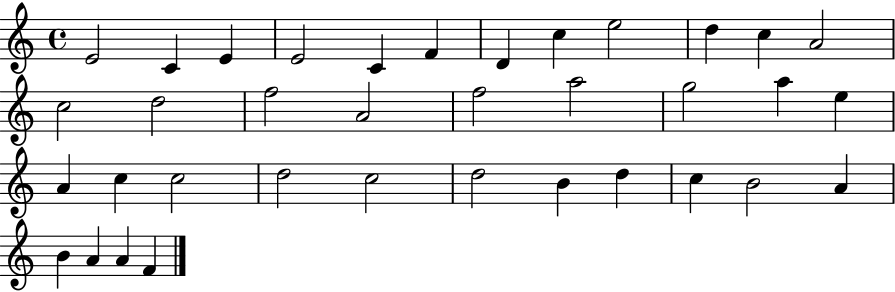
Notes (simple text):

E4/h C4/q E4/q E4/h C4/q F4/q D4/q C5/q E5/h D5/q C5/q A4/h C5/h D5/h F5/h A4/h F5/h A5/h G5/h A5/q E5/q A4/q C5/q C5/h D5/h C5/h D5/h B4/q D5/q C5/q B4/h A4/q B4/q A4/q A4/q F4/q